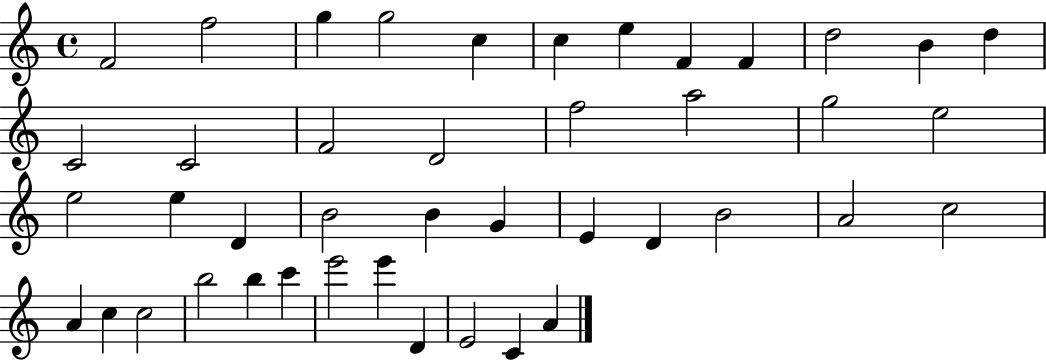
F4/h F5/h G5/q G5/h C5/q C5/q E5/q F4/q F4/q D5/h B4/q D5/q C4/h C4/h F4/h D4/h F5/h A5/h G5/h E5/h E5/h E5/q D4/q B4/h B4/q G4/q E4/q D4/q B4/h A4/h C5/h A4/q C5/q C5/h B5/h B5/q C6/q E6/h E6/q D4/q E4/h C4/q A4/q